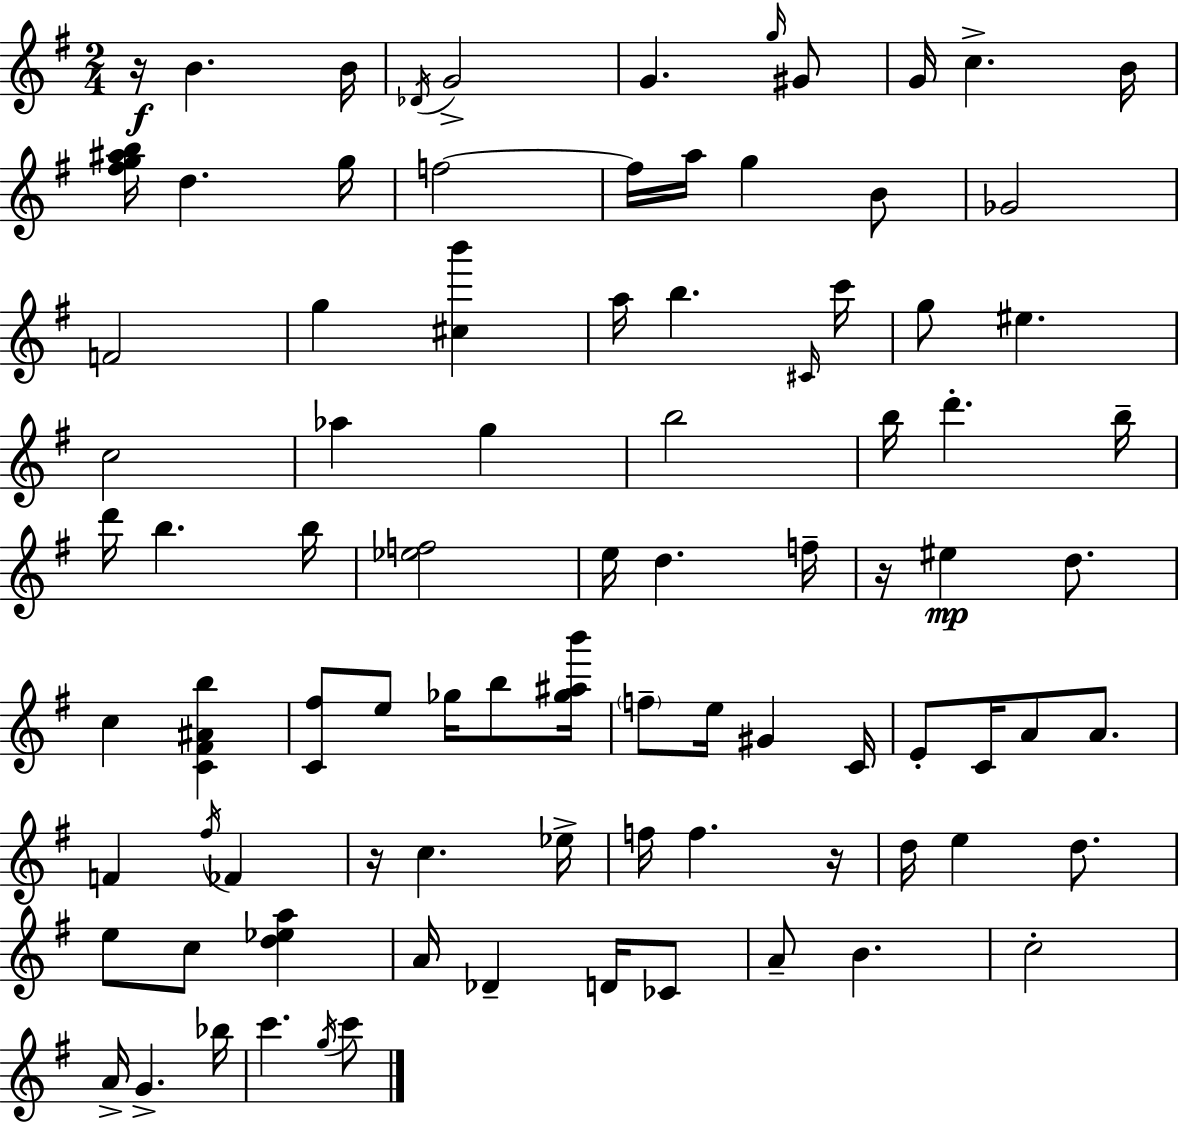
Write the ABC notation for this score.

X:1
T:
M:2/4
L:1/8
K:G
!f!z/2 B3 B/2 | {/_D/2} !accent!G4 | G3 {g/2} ^G | G/2 !accent!c3 B/2 |
[fg^ab]/2 d3 g/2 | =f4- | =f/2 a/2 g2 B | _G4 |
=F4 | g2 [^cb']2 | a/2 b3 {^C/2} =c'/2 | g ^e3 |
c4 | _a2 g2 | b4 | b/2 .d'3 !tenuto!b/2 |
d'/2 b3 b/2 | [_e=f]4 | e/2 d3 !tenuto!=f/2 | z/2 !mp!^e2 d3/2 |
c2 [CF^Ab]2 | [Cf] e _g/2 b [_g^ab']/2 | !tenuto!=f e/2 ^G2 C/2 | .E C/2 A A3/2 |
=F2 {/^f/2} _F2 | z/2 c3 !accent!_e/2 | =f/2 =f3 z/2 | d/2 e2 d3/2 |
e c [d_ea]2 | A/2 !tenuto!_D2 =D/2 _C | !tenuto!A B3 | .c4 |
!accent!A/2 !accent!G3 _b/2 | c'3 {/g/2} c' |]